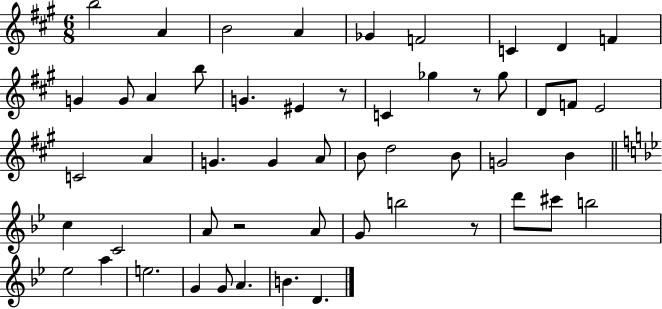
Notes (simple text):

B5/h A4/q B4/h A4/q Gb4/q F4/h C4/q D4/q F4/q G4/q G4/e A4/q B5/e G4/q. E#4/q R/e C4/q Gb5/q R/e Gb5/e D4/e F4/e E4/h C4/h A4/q G4/q. G4/q A4/e B4/e D5/h B4/e G4/h B4/q C5/q C4/h A4/e R/h A4/e G4/e B5/h R/e D6/e C#6/e B5/h Eb5/h A5/q E5/h. G4/q G4/e A4/q. B4/q. D4/q.